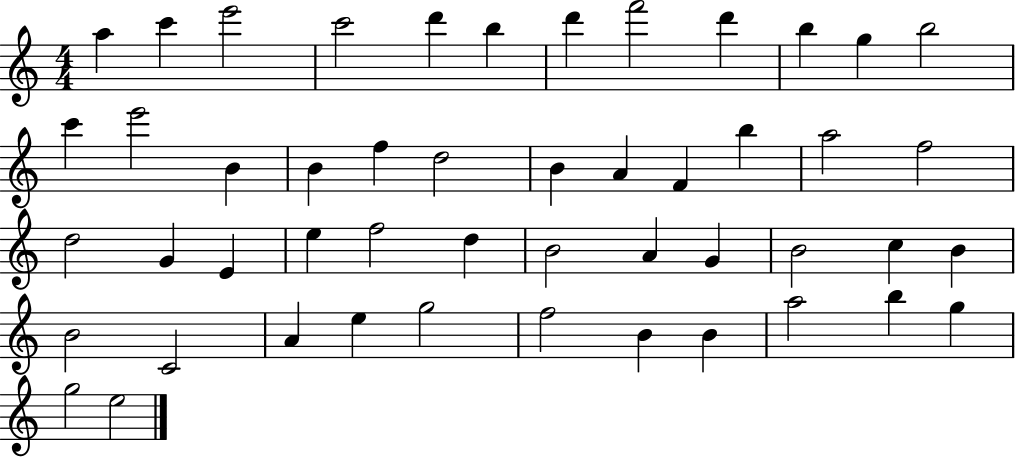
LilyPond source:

{
  \clef treble
  \numericTimeSignature
  \time 4/4
  \key c \major
  a''4 c'''4 e'''2 | c'''2 d'''4 b''4 | d'''4 f'''2 d'''4 | b''4 g''4 b''2 | \break c'''4 e'''2 b'4 | b'4 f''4 d''2 | b'4 a'4 f'4 b''4 | a''2 f''2 | \break d''2 g'4 e'4 | e''4 f''2 d''4 | b'2 a'4 g'4 | b'2 c''4 b'4 | \break b'2 c'2 | a'4 e''4 g''2 | f''2 b'4 b'4 | a''2 b''4 g''4 | \break g''2 e''2 | \bar "|."
}